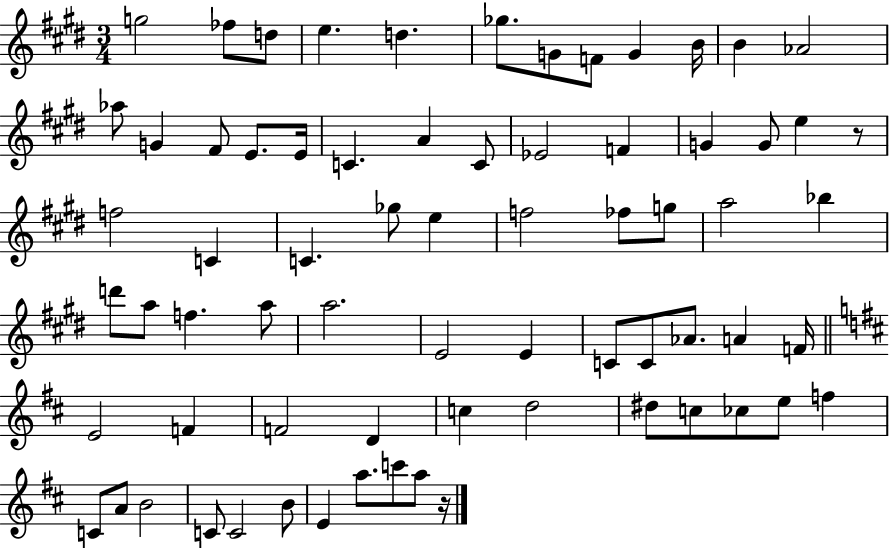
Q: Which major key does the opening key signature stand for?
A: E major